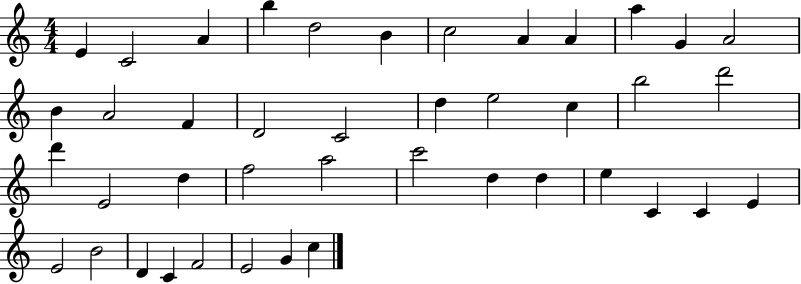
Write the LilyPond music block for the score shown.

{
  \clef treble
  \numericTimeSignature
  \time 4/4
  \key c \major
  e'4 c'2 a'4 | b''4 d''2 b'4 | c''2 a'4 a'4 | a''4 g'4 a'2 | \break b'4 a'2 f'4 | d'2 c'2 | d''4 e''2 c''4 | b''2 d'''2 | \break d'''4 e'2 d''4 | f''2 a''2 | c'''2 d''4 d''4 | e''4 c'4 c'4 e'4 | \break e'2 b'2 | d'4 c'4 f'2 | e'2 g'4 c''4 | \bar "|."
}